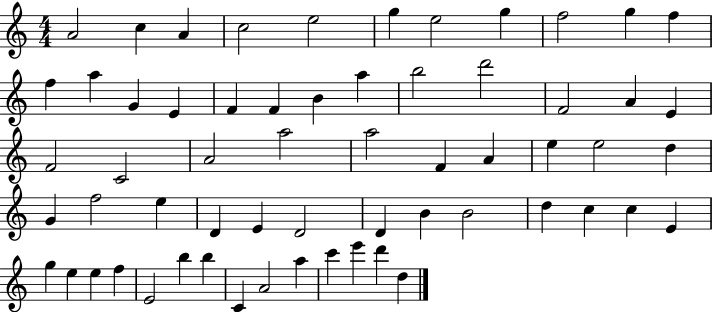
X:1
T:
M:4/4
L:1/8
K:C
A4 c2 A2 | c4 e4 | g2 e4 g2 | f4 g2 f2 |
f2 a2 G2 E2 | F2 F2 B2 a2 | b4 d'4 | F4 A2 E2 |
F4 C4 | A4 a4 | a4 F2 A2 | e2 e4 d2 |
G2 f4 e2 | D2 E2 D4 | D2 B2 B4 | d2 c2 c2 E2 |
g2 e2 e2 f2 | E4 b2 b2 | C2 A4 a2 | c'2 e'2 d'2 d2 |]